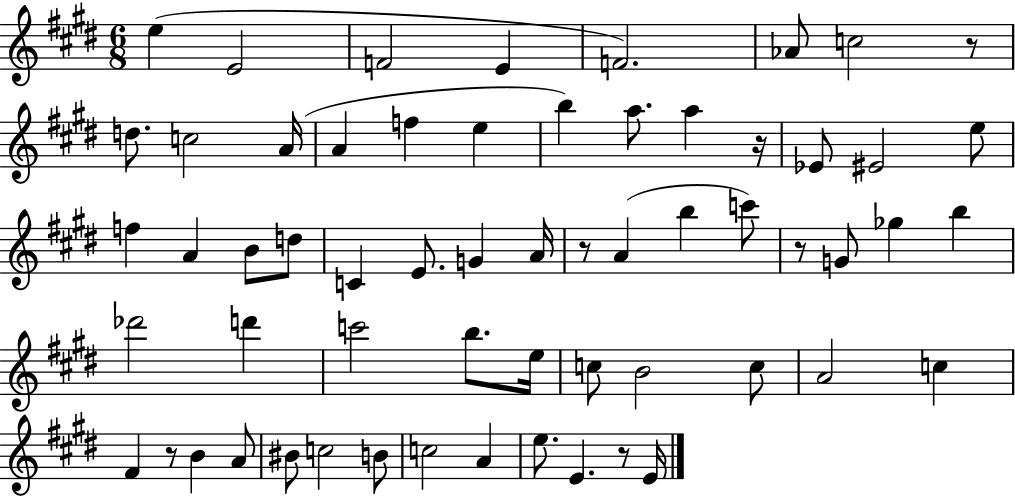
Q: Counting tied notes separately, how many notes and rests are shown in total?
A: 60